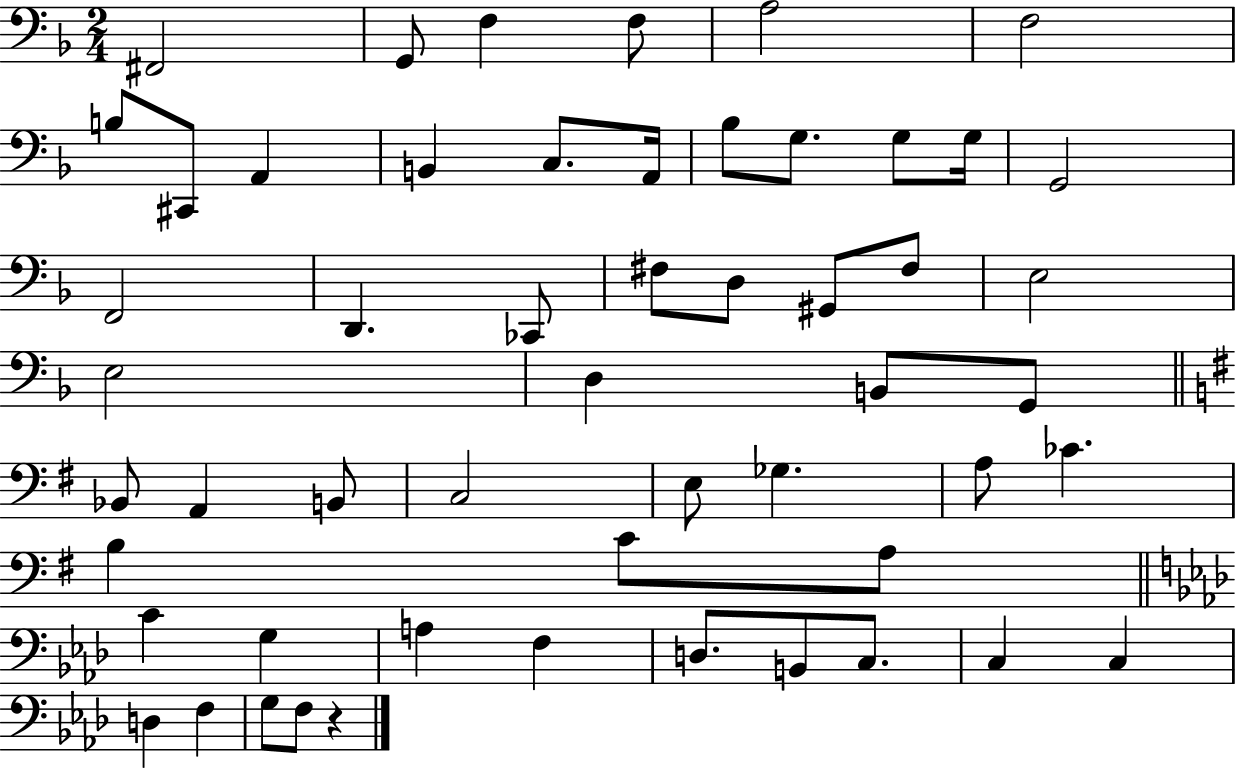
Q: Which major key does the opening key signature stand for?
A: F major